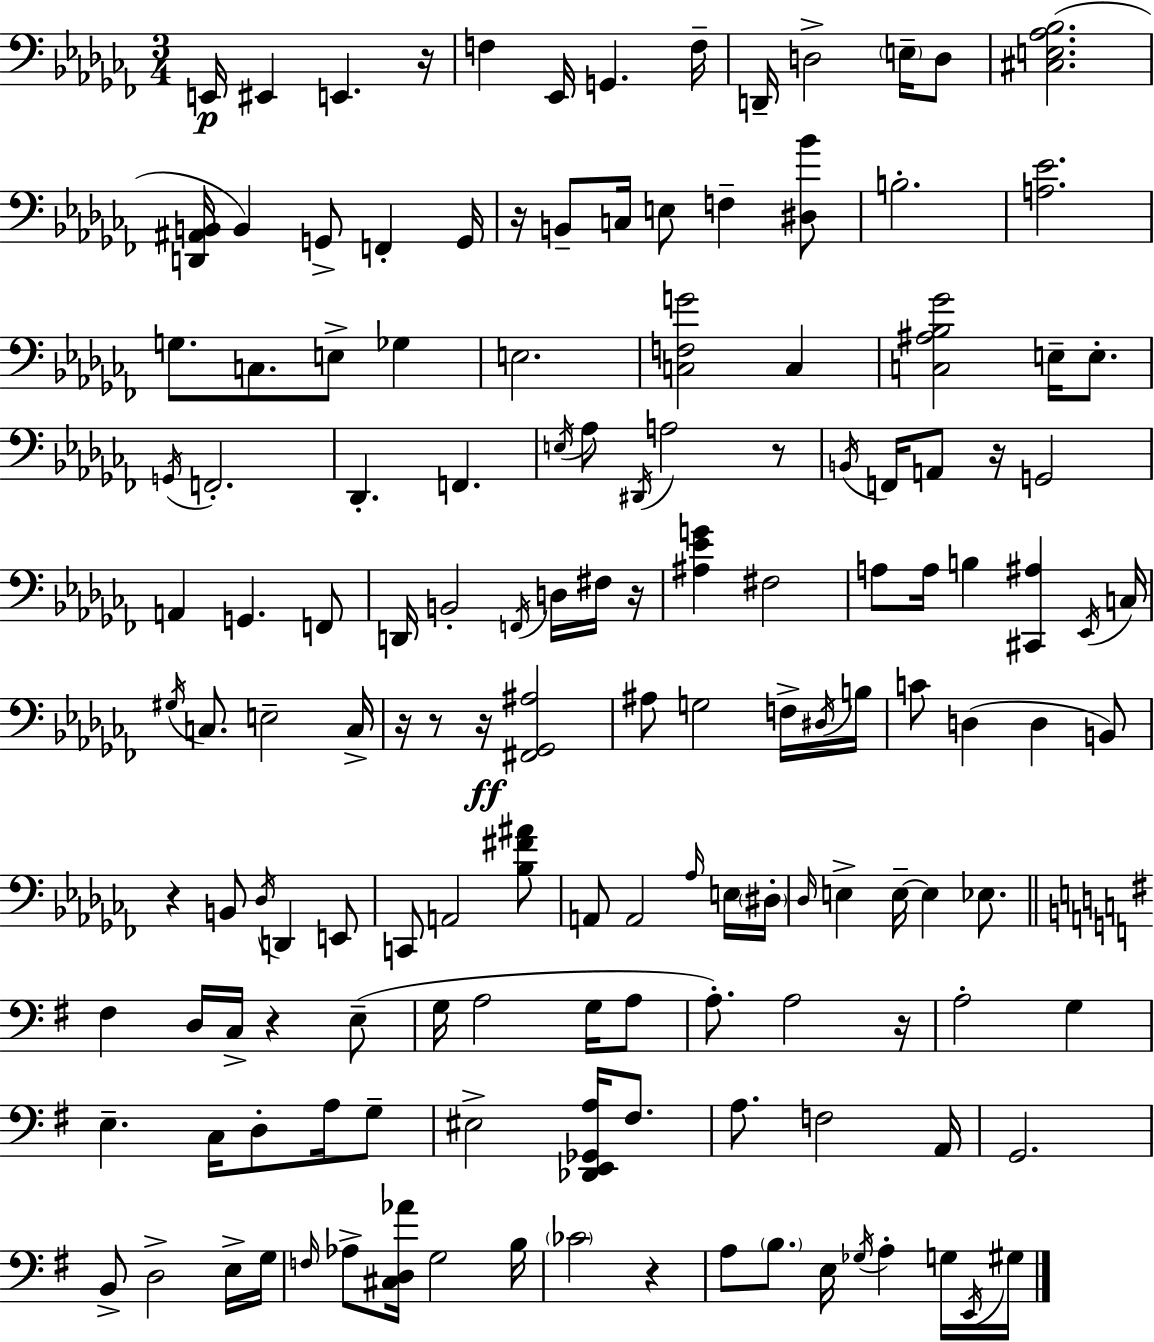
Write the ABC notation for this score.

X:1
T:
M:3/4
L:1/8
K:Abm clef=bass
!p!=E,,/2 ^E,,2 =E,,3 z/2 | =F,2 E,,/2 =G,,3 !tenuto!=F,/2 | !tenuto!=D,,/2 !accent!=D,4 !tenuto!=E,/2 =D, | ([^C,=E,A,B,]6 |
[=D,,^A,,=B,,]/2 =B,,2) !accent!=G,, .=F,,2 =G,,/2 | z/2 !tenuto!=B,, =C,/2 =E, !tenuto!=F,2 [^D,_B] | .=B,6 | [=A,E]6 |
=G,3/2 =C,3/2 !accent!=E, _G,2 | =E,6 | [=C,=F,=G]4 =C,2 | [=C,^A,B,G]4 !tenuto!=E,/2 .=E,3/2 |
{/=G,,/2} .=F,,6 | .D,,3 =F,,3 | {/=E,/2} A, {/^D,,/2} =A,4 z | {/=B,,/2} =F,,/2 =A,, z/2 =G,,4 |
=A,,2 =G,,3 =F,, | =D,,/2 .=B,,4 {/=F,,/2} =D,/2 ^F,/2 z/2 | [^A,E=G]2 ^F,4 | =A, =A,/2 =B,2 [^C,,^A,]2 {/E,,/2} =C,/2 |
{/^G,/2} =C,3/2 !tenuto!=E,4 !accent!=C,/2 | z/2 z !ff!z/2 [^F,,G,,^A,]4 | ^A, =G,4 !accent!=F,/2 {/^D,/2} =B,/2 | =C (=D,2 =D,2 =B,,) |
z2 =B,, {/D,/2} =D,,2 =E,, | =C,, =A,,4 [B,^F^A] | =A,, =A,,4 {_A,/2} =E,/2 .^D,/2 | {D,/2} !accent!=E,2 !tenuto!=E,/2- =E,2 _E,3/2 ||
K:G clef=bass
F,2 D,/2 !accent!C,/2 z2 (!tenuto!E, | G,/2 A,4 G,/2 A, | .A,3/2) A,4 z/2 | .A,4 G,2 |
!tenuto!E,3 C,/2 .D, A,/2 !tenuto!G, | !accent!^E,4 [_D,,=E,,_G,,A,]/2 F,3/2 | A,3/2 =F,4 A,,/2 | G,,6 |
!accent!B,, !accent!D,4 !accent!E,/2 G,/2 | {=F,/2} !accent!_A, [^C,D,_A]/2 G,4 B,/2 | _C4 z2 | A, B,3/2 E,/2 {/_G,/2} .A,2 =G,/2 {/E,,/2} ^G,/2 |]